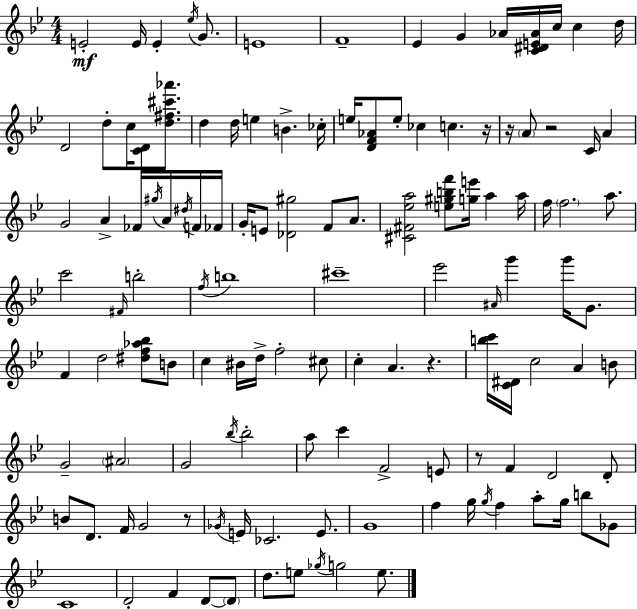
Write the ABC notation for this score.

X:1
T:
M:4/4
L:1/8
K:Gm
!mf!.=E4 =E/2 .=E2 {/_e/2} G3/2 | =E8 | !tenuto!F8 | E2 G2 _A/2 [C^D=E_A]/2 c/2 c2 =d/2 |
D4 .d c/2 [CD] [d^f^c'_a']3/2 | d2 d/2 =e2 !accent!=B3 ._c/2 | =e/2 [DF_A] .=e _c2 =c3 z/2 | z/2 A z4 C/2 A2 |
G4 !accent!A2 _F/2 {/^g/2} A/2 {/^d/2} =F/2 _F/2 | .G/2 =E [_D^g]4 F A3/2 | [^C^Fea]4 [=e^g=b=f'] [=g=e']/2 a2 a/2 | f/2 f6 a3/2 |
c'4 {^F/2} .=b4 | {/f/2} =b8 | !tenuto!^c'8 | e'4 {^A/2} g'2 g'/2 G3/2 |
F2 d4 [^df_ab] =B | c2 ^B/2 !accent!d/2 .f4 ^c | .c2 A3 z3 | [=bc']/2 [C^D]/2 c4 A2 =B |
!tenuto!G4 ^A4 | G4 {/b/2} .b4 | a c'2 !accent!F4 =E | z F2 D4 .D |
=B D3/2 F/2 G4 z | {/_G/2} =E/2 _C6 =E3/2 | G8 | f2 g/2 {/g/2} f2 .a g/2 =b _G |
C8 | .D4 F2 D- D | d3/2 =e {/_g/2} =g4 =e3/2 |]